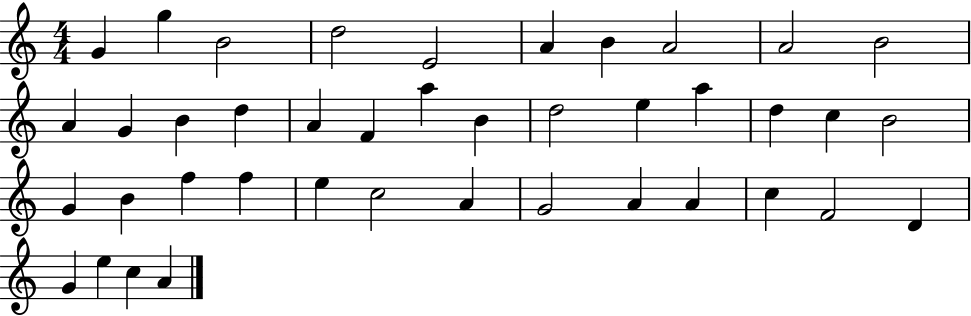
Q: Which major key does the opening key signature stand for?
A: C major